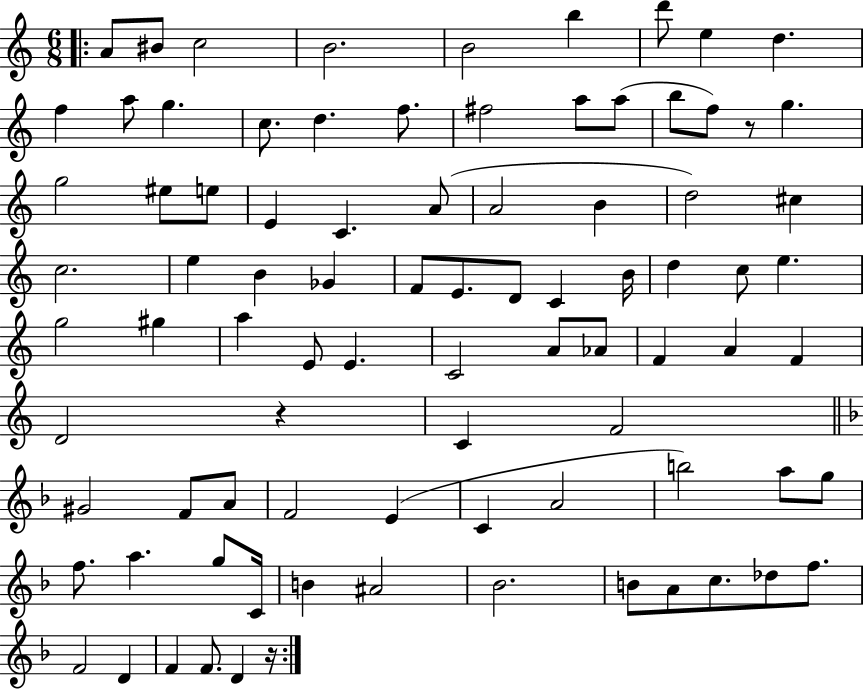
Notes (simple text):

A4/e B#4/e C5/h B4/h. B4/h B5/q D6/e E5/q D5/q. F5/q A5/e G5/q. C5/e. D5/q. F5/e. F#5/h A5/e A5/e B5/e F5/e R/e G5/q. G5/h E#5/e E5/e E4/q C4/q. A4/e A4/h B4/q D5/h C#5/q C5/h. E5/q B4/q Gb4/q F4/e E4/e. D4/e C4/q B4/s D5/q C5/e E5/q. G5/h G#5/q A5/q E4/e E4/q. C4/h A4/e Ab4/e F4/q A4/q F4/q D4/h R/q C4/q F4/h G#4/h F4/e A4/e F4/h E4/q C4/q A4/h B5/h A5/e G5/e F5/e. A5/q. G5/e C4/s B4/q A#4/h Bb4/h. B4/e A4/e C5/e. Db5/e F5/e. F4/h D4/q F4/q F4/e. D4/q R/s